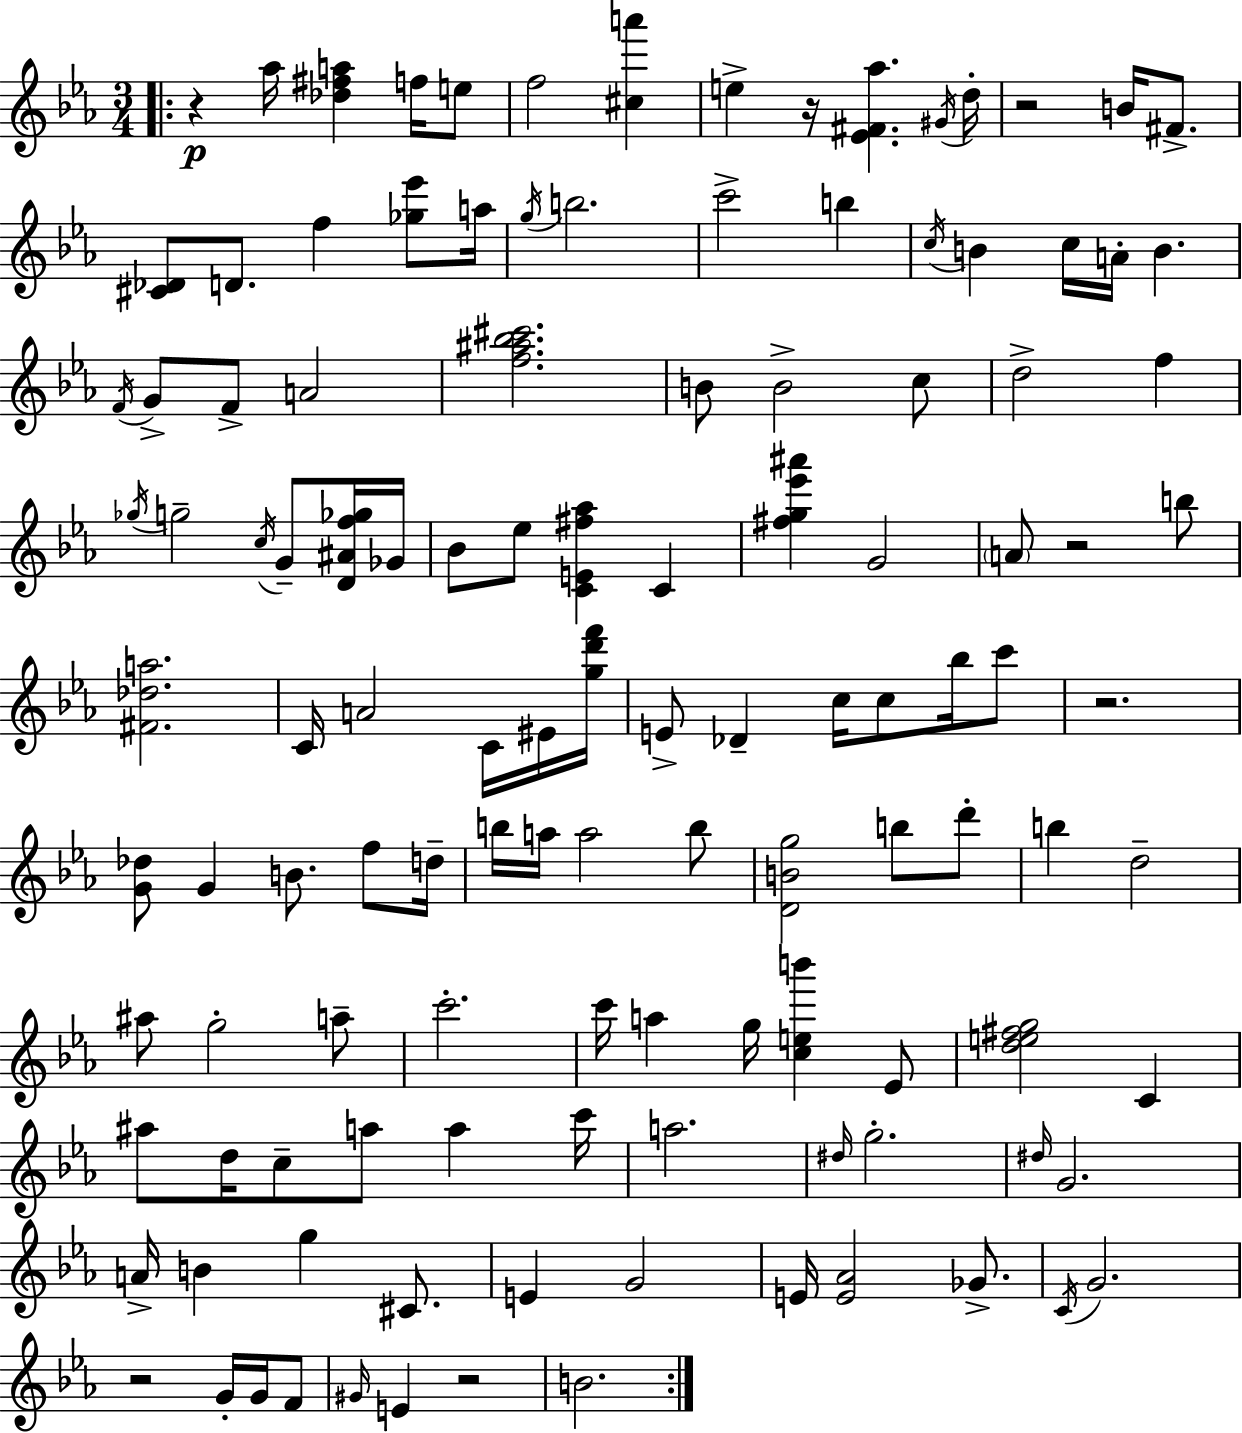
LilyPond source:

{
  \clef treble
  \numericTimeSignature
  \time 3/4
  \key ees \major
  \repeat volta 2 { \bar ".|:" r4\p aes''16 <des'' fis'' a''>4 f''16 e''8 | f''2 <cis'' a'''>4 | e''4-> r16 <ees' fis' aes''>4. \acciaccatura { gis'16 } d''16-. | r2 b'16 fis'8.-> | \break <cis' des'>8 d'8. f''4 <ges'' ees'''>8 a''16 | \acciaccatura { g''16 } b''2. | c'''2-> b''4 | \acciaccatura { c''16 } b'4 c''16 a'16-. b'4. | \break \acciaccatura { f'16 } g'8-> f'8-> a'2 | <f'' ais'' bes'' cis'''>2. | b'8 b'2-> c''8 | d''2-> f''4 | \break \acciaccatura { ges''16 } g''2-- \acciaccatura { c''16 } g'8-- <d' ais' f'' ges''>16 ges'16 | bes'8 ees''8 <c' e' fis'' aes''>4 c'4 | <fis'' g'' ees''' ais'''>4 g'2 | \parenthesize a'8 r2 b''8 | \break <fis' des'' a''>2. | c'16 a'2 c'16 eis'16 <g'' d''' f'''>16 | e'8-> des'4-- c''16 c''8 bes''16 c'''8 | r2. | \break <g' des''>8 g'4 b'8. f''8 d''16-- | b''16 a''16 a''2 b''8 | <d' b' g''>2 b''8 d'''8-. | b''4 d''2-- | \break ais''8 g''2-. a''8-- | c'''2.-. | c'''16 a''4 g''16 <c'' e'' b'''>4 ees'8 | <d'' e'' fis'' g''>2 c'4 | \break ais''8 d''16 c''8-- a''8 a''4 c'''16 | a''2. | \grace { dis''16 } g''2.-. | \grace { dis''16 } g'2. | \break a'16-> b'4 g''4 cis'8. | e'4 g'2 | e'16 <e' aes'>2 ges'8.-> | \acciaccatura { c'16 } g'2. | \break r2 g'16-. g'16 f'8 | \grace { gis'16 } e'4 r2 | b'2. | }
}